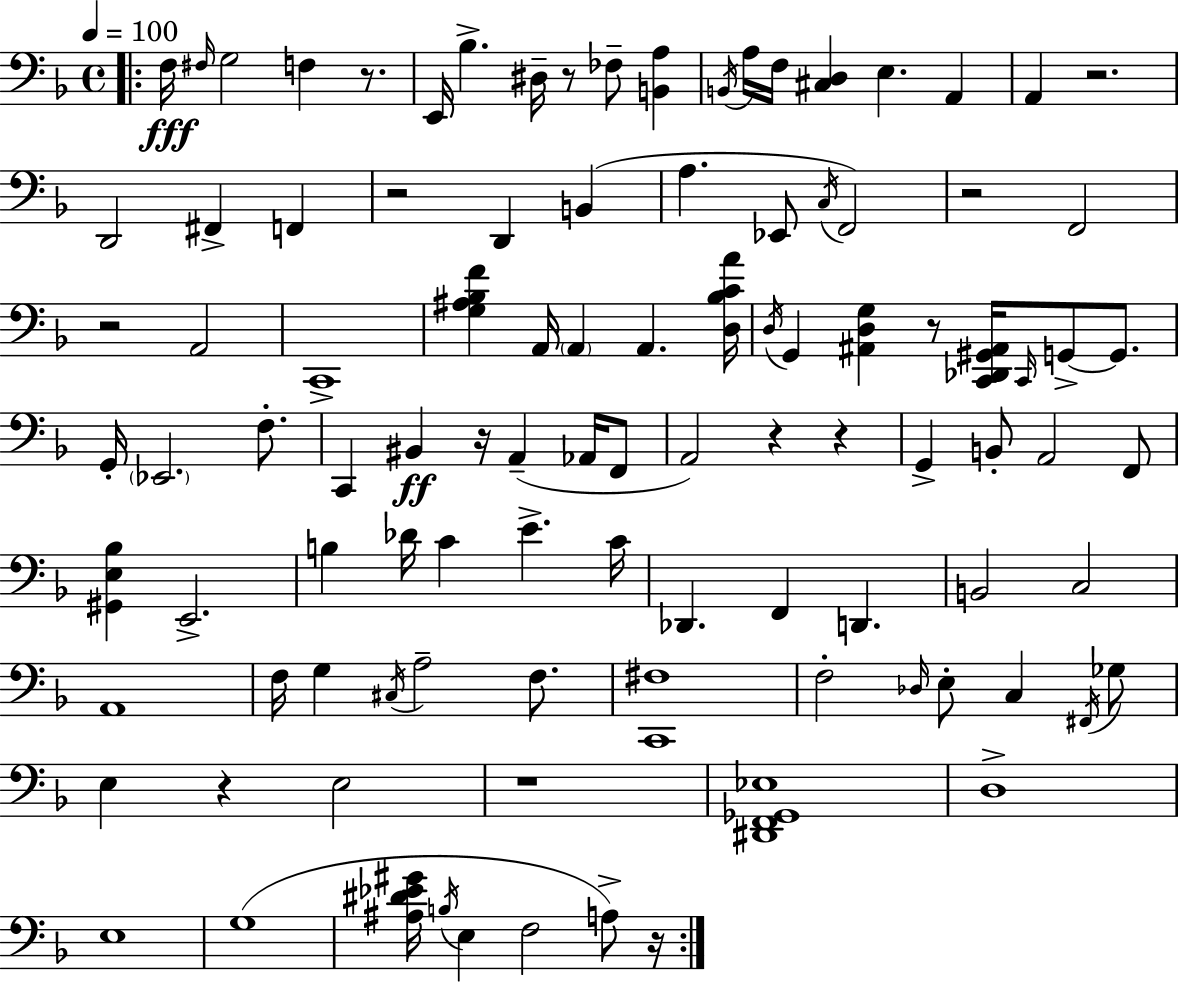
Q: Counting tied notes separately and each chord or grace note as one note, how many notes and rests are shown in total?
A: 102